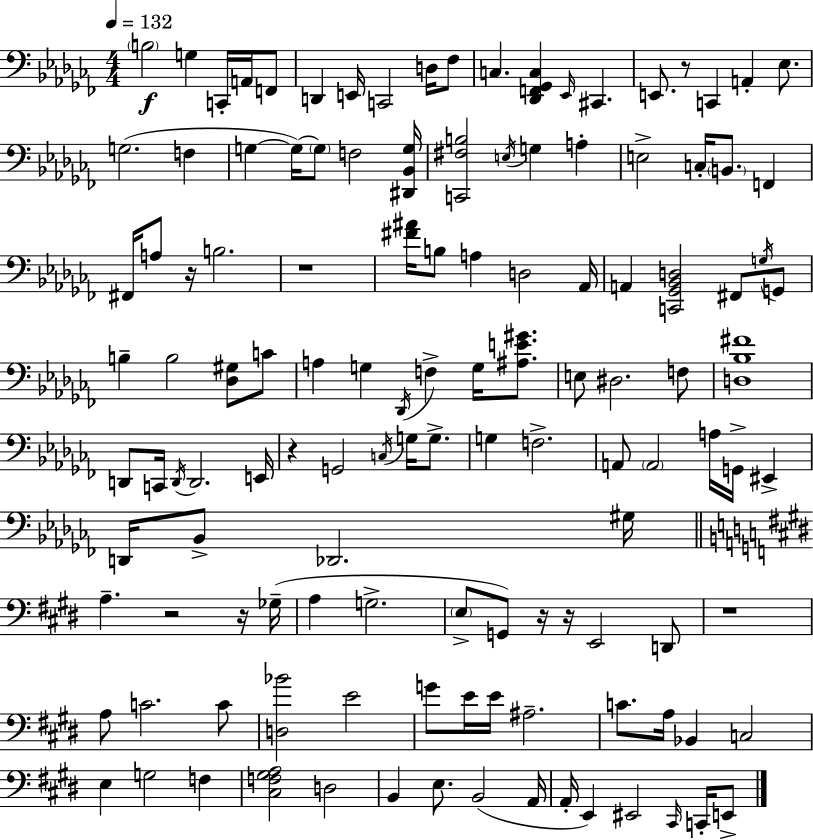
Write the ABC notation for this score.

X:1
T:
M:4/4
L:1/8
Q:1/4=132
K:Abm clef=bass
!f!=B,4 =G,2 .=C,,/2 =A,,/2 =F,, | =D,,2 =E,,/2 =C,,4 =D,/2 F, | =C,3 [D,,=F,,G,,=C,]2 {E,,/2} ^C,,3 | =E,,3/2 z =C,,2 .=A,,2 _E,3/2 |
(=G,6 =F,2 | =G,2- =G,/2-) =G, =F,4 [^D,,B,,=G,]/2 | [=C,,^F,=B,]4 {/=E,/2} =G,2 .=A,2 | !accent!=E,4 .=C,/2 =B,,3/2 =F,,2 |
^F,,/2 =A, z/2 =B,6 | z8 | [^F^A]/2 =B, =A,2 =D,4 _A,,/2 | =A,,2 [=C,,G,,B,,=D,]4 ^F,, {/=G,/2} =G,, |
!tenuto!=B,2 =B,4 [D,^G,] =C | =A,2 =G,2 {/D,,/2} !accent!=F,2 =G,/2 [^A,=E^G]3/2 | =E, ^D,6 =F, | [=D,B,^F]8 |
=D,, =C,,/2 {/=D,,/2} =D,,6 =E,,/2 | z2 =G,,4 {/=C,/2} =G,/2 !accent!=G,3/2 | =G,2 !accent!=F,6 | =A,, =A,,4 =A,/2 !accent!=G,,/2 !accent!^E,,2 |
=D,,/2 !accent!B,, _D,,6 ^G,/2 ||
K:E clef=bass
!tenuto!A,3 z4 z/2 (!tenuto!_G,/2 | A,2 !accent!=G,6 | !accent!E, =G,,) z/2 z/2 E,,4 =D,, | z8 |
A, =C6 =C | [=D,_B]4 E4 | =G E/2 E/2 !tenuto!^A,6 | =C3/2 A,/2 _B,,2 =C,4 |
E,2 =G,4 =F,2 | [C,=F,G,A,]4 =D,4 | B,,2 E,3/2 (B,,4 A,,/2 | .A,,/2 E,,2) ^E,,4 {C,,/2} .=C,,/2 !accent!=E,, |]